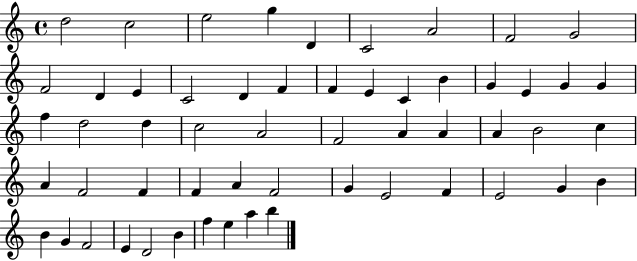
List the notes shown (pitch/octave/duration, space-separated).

D5/h C5/h E5/h G5/q D4/q C4/h A4/h F4/h G4/h F4/h D4/q E4/q C4/h D4/q F4/q F4/q E4/q C4/q B4/q G4/q E4/q G4/q G4/q F5/q D5/h D5/q C5/h A4/h F4/h A4/q A4/q A4/q B4/h C5/q A4/q F4/h F4/q F4/q A4/q F4/h G4/q E4/h F4/q E4/h G4/q B4/q B4/q G4/q F4/h E4/q D4/h B4/q F5/q E5/q A5/q B5/q